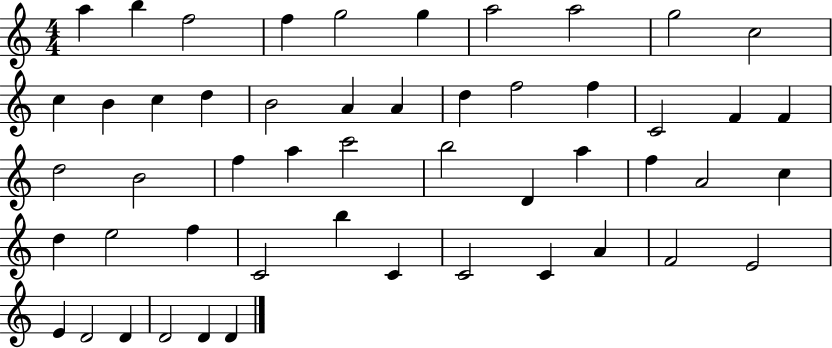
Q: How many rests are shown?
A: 0